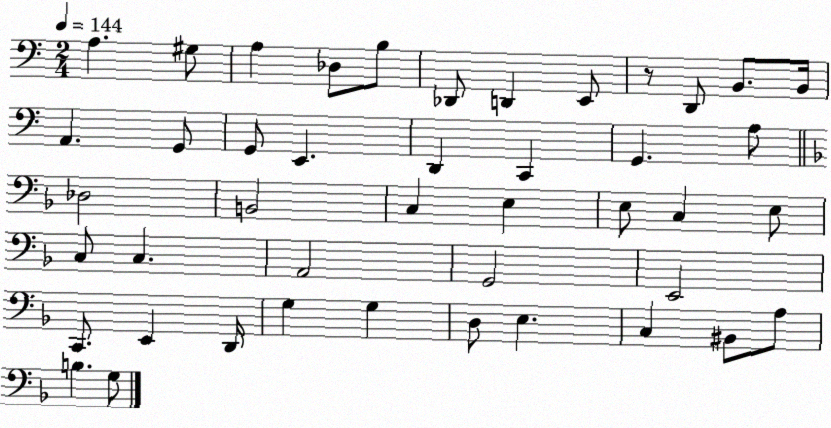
X:1
T:
M:2/4
L:1/8
Q:1/4=144
K:C clef=bass
A,3 ^G, | A,2 _D, B, | _D,, =D,,2 E,, | z D,, B,,3/2 B,,/2 |
A,,3 G,, | G,, E,,3 | D,,2 C,,2 | G,,3 A, ||
K:F clef=bass
_D,4 | =B,,4 | C,2 E,2 | E, C,2 E, |
C, C,3 | A,,4 | G,,4 | E,,4 |
C,,3/2 E,,2 D,,/2 | G,2 G,2 | D, E,3 | C,2 ^B,, A, |
=B,3 G, |]